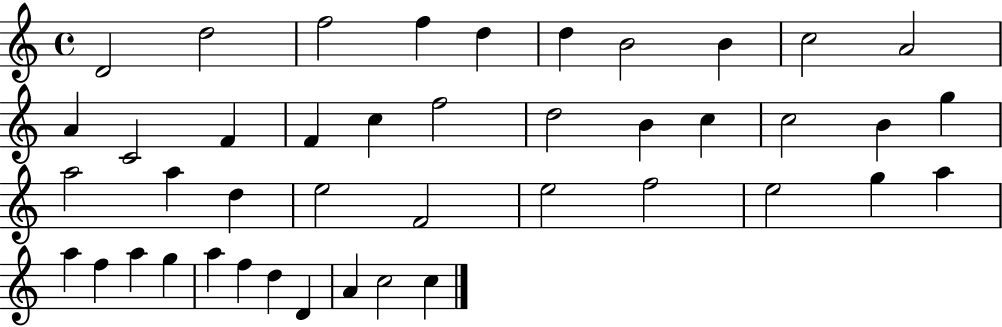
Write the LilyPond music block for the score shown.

{
  \clef treble
  \time 4/4
  \defaultTimeSignature
  \key c \major
  d'2 d''2 | f''2 f''4 d''4 | d''4 b'2 b'4 | c''2 a'2 | \break a'4 c'2 f'4 | f'4 c''4 f''2 | d''2 b'4 c''4 | c''2 b'4 g''4 | \break a''2 a''4 d''4 | e''2 f'2 | e''2 f''2 | e''2 g''4 a''4 | \break a''4 f''4 a''4 g''4 | a''4 f''4 d''4 d'4 | a'4 c''2 c''4 | \bar "|."
}